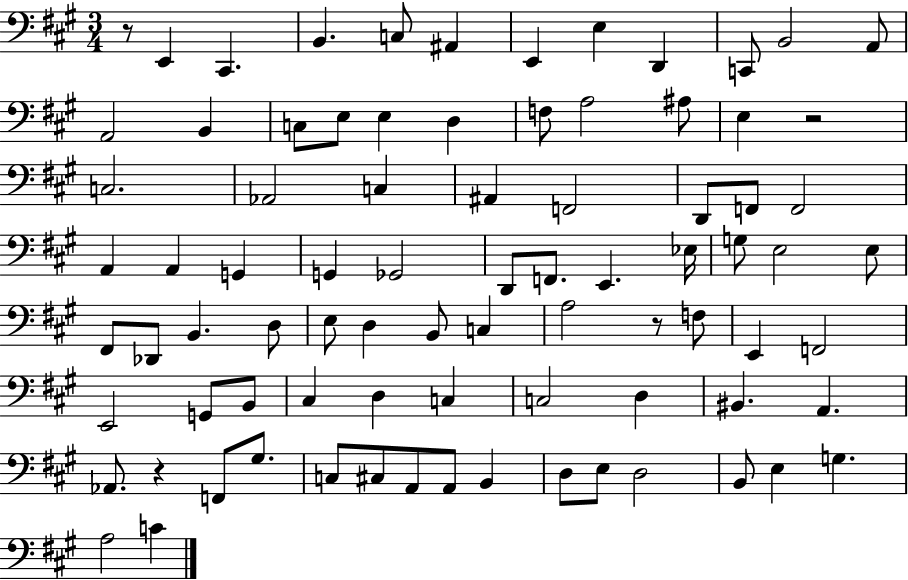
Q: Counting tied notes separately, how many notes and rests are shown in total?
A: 83